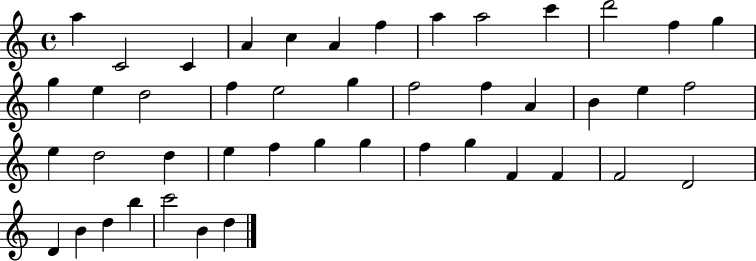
A5/q C4/h C4/q A4/q C5/q A4/q F5/q A5/q A5/h C6/q D6/h F5/q G5/q G5/q E5/q D5/h F5/q E5/h G5/q F5/h F5/q A4/q B4/q E5/q F5/h E5/q D5/h D5/q E5/q F5/q G5/q G5/q F5/q G5/q F4/q F4/q F4/h D4/h D4/q B4/q D5/q B5/q C6/h B4/q D5/q